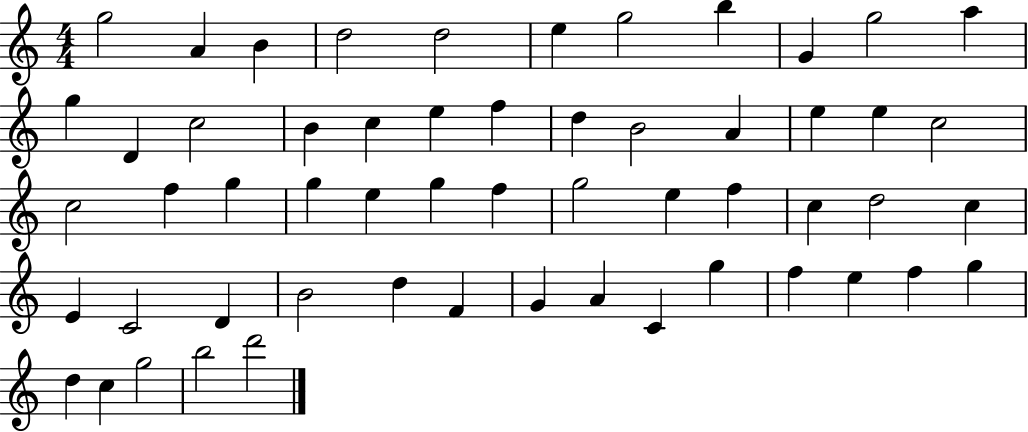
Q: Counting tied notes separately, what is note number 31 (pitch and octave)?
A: F5